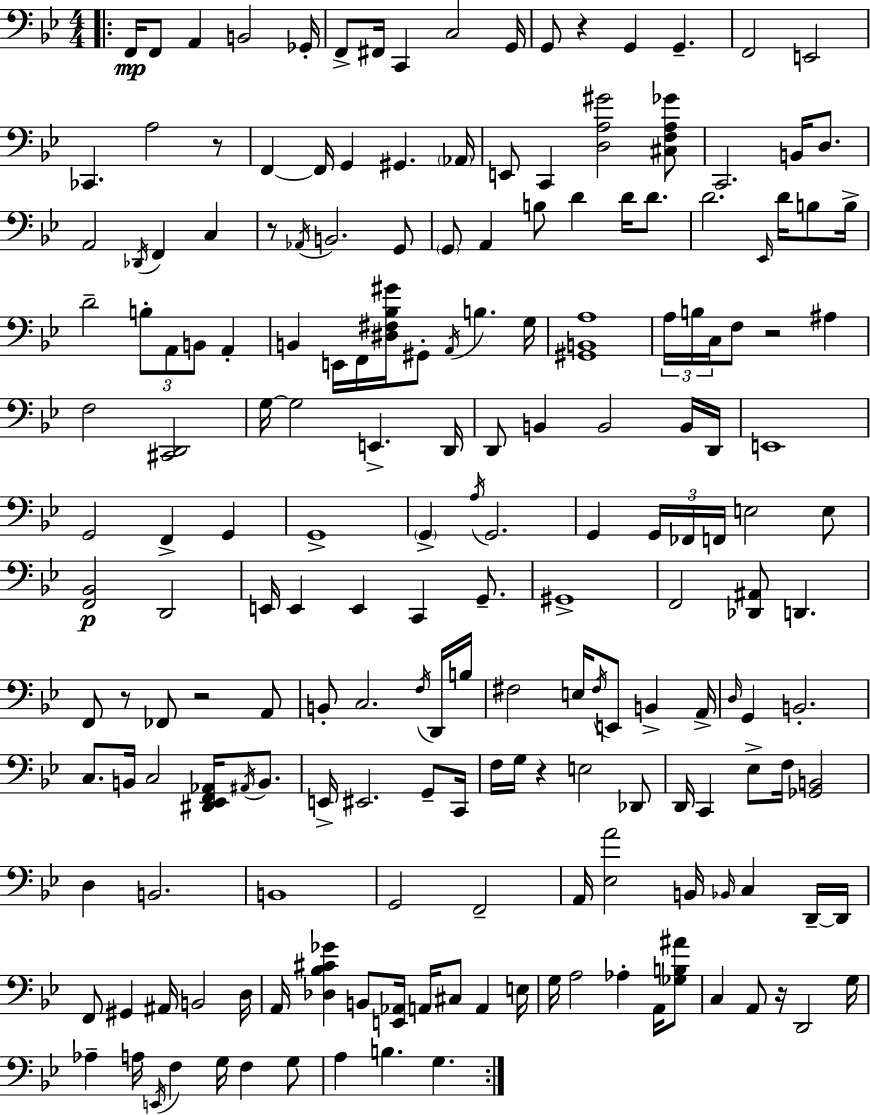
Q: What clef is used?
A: bass